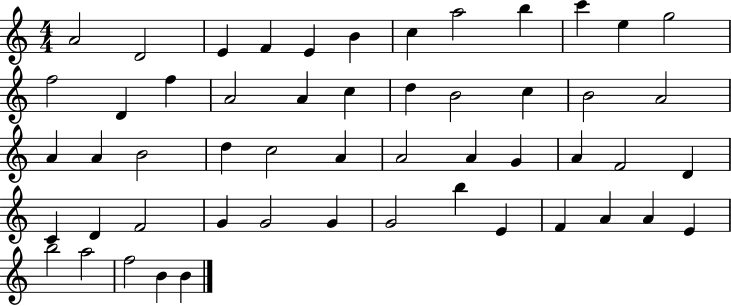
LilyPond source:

{
  \clef treble
  \numericTimeSignature
  \time 4/4
  \key c \major
  a'2 d'2 | e'4 f'4 e'4 b'4 | c''4 a''2 b''4 | c'''4 e''4 g''2 | \break f''2 d'4 f''4 | a'2 a'4 c''4 | d''4 b'2 c''4 | b'2 a'2 | \break a'4 a'4 b'2 | d''4 c''2 a'4 | a'2 a'4 g'4 | a'4 f'2 d'4 | \break c'4 d'4 f'2 | g'4 g'2 g'4 | g'2 b''4 e'4 | f'4 a'4 a'4 e'4 | \break b''2 a''2 | f''2 b'4 b'4 | \bar "|."
}